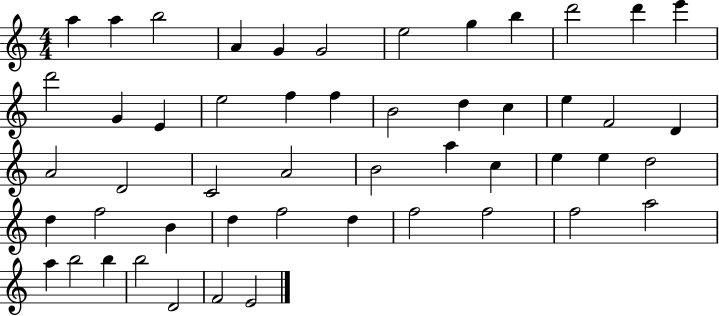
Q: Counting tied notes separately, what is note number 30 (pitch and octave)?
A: A5